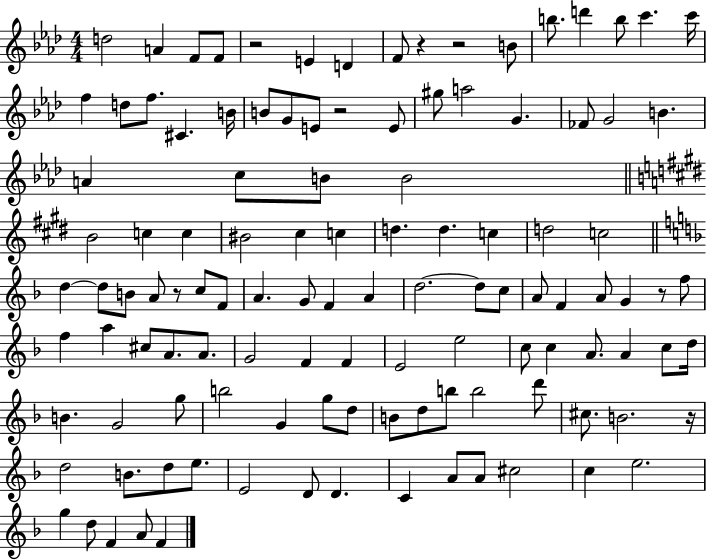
X:1
T:
M:4/4
L:1/8
K:Ab
=d4 =A2 F F | z4 =E2 =D2 | F z2 z4 =B | =b3/2 =d'2 =b c'3 c'/2 |
f2 =d f3/2 ^C3 =B/2 | =B G =E z4 =E | ^g =a4 =G3 | _F G4 =B3 |
=A2 c =B =B4 ||
K:E
B4 =c2 =c2 | ^B4 c2 =c2 | =d3 =d3 =c2 | =d4 =c4 ||
K:Dm
d2- d =B A z c F | A3 G F2 A2 | d6- d c | A F2 A G2 z f |
f2 a2 ^c A3/2 A3/2 | G4 F2 F2 | E4 e4 | c c2 A3/2 A2 c d/2 |
=B3 G4 g | =b4 G2 g d | =B d =b =b4 d' | ^c3/2 =B6 z/2 |
d4 =B3/2 d e3/2 | E4 D D3 | C2 A A ^c4 | c2 e6 |
g2 d F2 A F2 |]